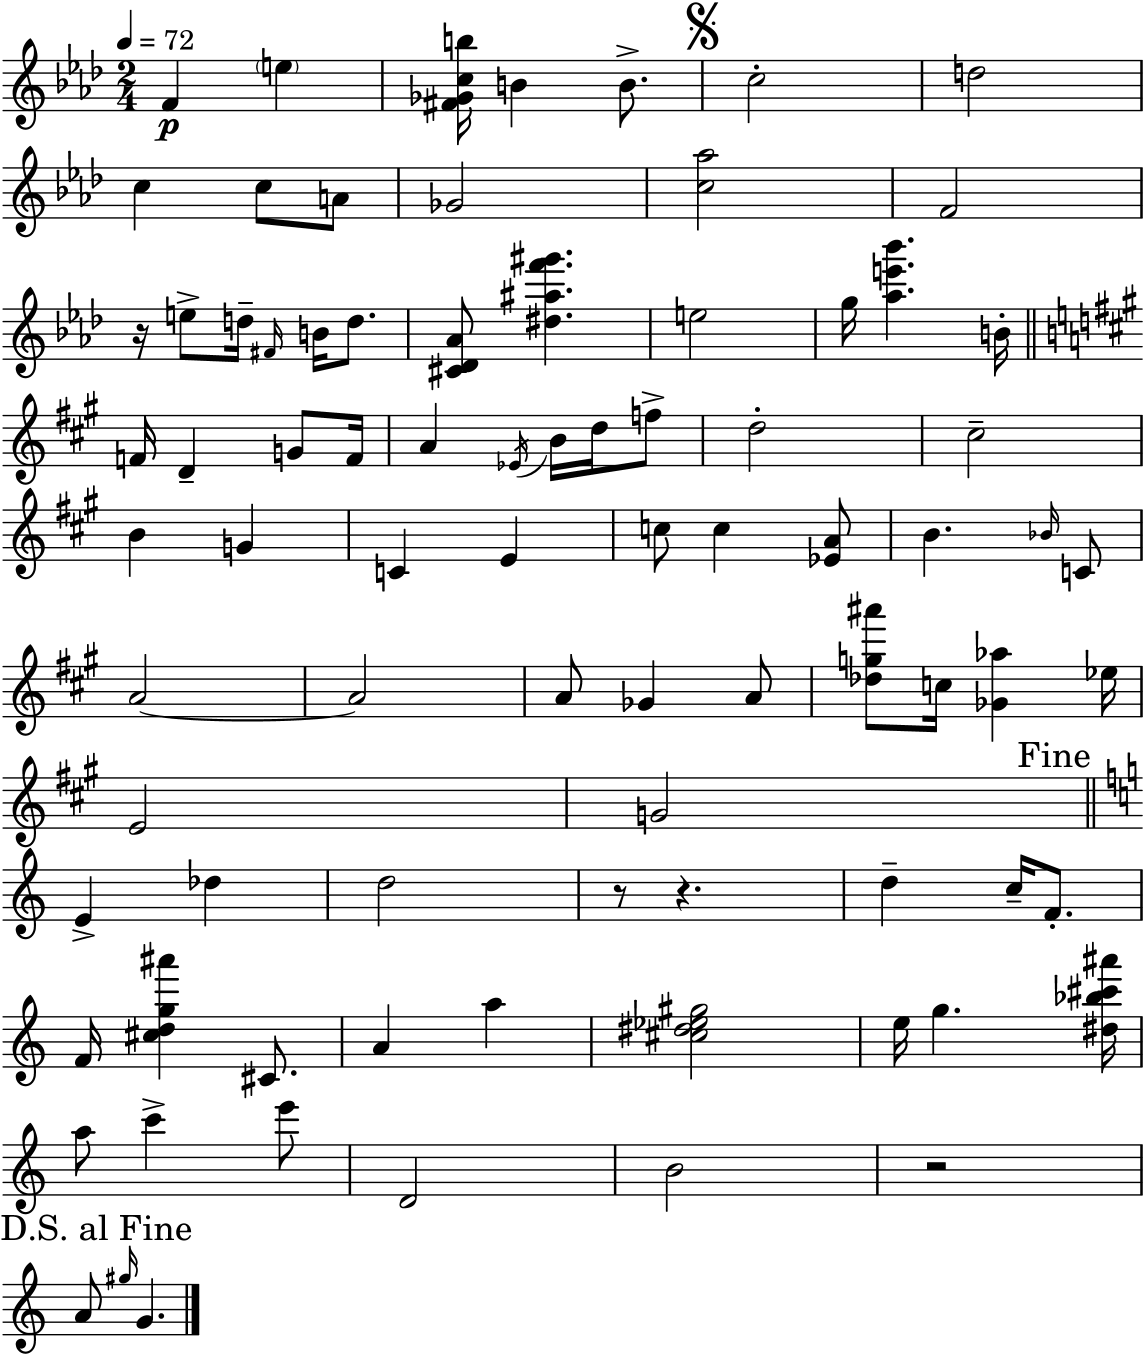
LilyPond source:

{
  \clef treble
  \numericTimeSignature
  \time 2/4
  \key f \minor
  \tempo 4 = 72
  f'4\p \parenthesize e''4 | <fis' ges' c'' b''>16 b'4 b'8.-> | \mark \markup { \musicglyph "scripts.segno" } c''2-. | d''2 | \break c''4 c''8 a'8 | ges'2 | <c'' aes''>2 | f'2 | \break r16 e''8-> d''16-- \grace { fis'16 } b'16 d''8. | <cis' des' aes'>8 <dis'' ais'' f''' gis'''>4. | e''2 | g''16 <aes'' e''' bes'''>4. b'16-. | \break \bar "||" \break \key a \major f'16 d'4-- g'8 f'16 | a'4 \acciaccatura { ees'16 } b'16 d''16 f''8-> | d''2-. | cis''2-- | \break b'4 g'4 | c'4 e'4 | c''8 c''4 <ees' a'>8 | b'4. \grace { bes'16 } c'8 | \break a'2~ | a'2 | a'8 ges'4 a'8 | <des'' g'' ais'''>8 c''16 <ges' aes''>4 ees''16 | \break e'2 | g'2 | \once \override Score.RehearsalMark.break-visibility = #begin-of-line-invisible \once \override Score.RehearsalMark.self-alignment-X = #RIGHT \mark "Fine" \bar "||" \break \key a \minor e'4-> des''4 | d''2 | r8 r4. | d''4-- c''16-- f'8.-. | \break f'16 <cis'' d'' g'' ais'''>4 cis'8. | a'4 a''4 | <cis'' dis'' ees'' gis''>2 | e''16 g''4. <dis'' bes'' cis''' ais'''>16 | \break a''8 c'''4-> e'''8 | d'2 | b'2 | r2 | \break a'8 \grace { gis''16 } g'4. | \once \override Score.RehearsalMark.break-visibility = #begin-of-line-invisible \once \override Score.RehearsalMark.self-alignment-X = #RIGHT \mark "D.S. al Fine" \bar "|."
}